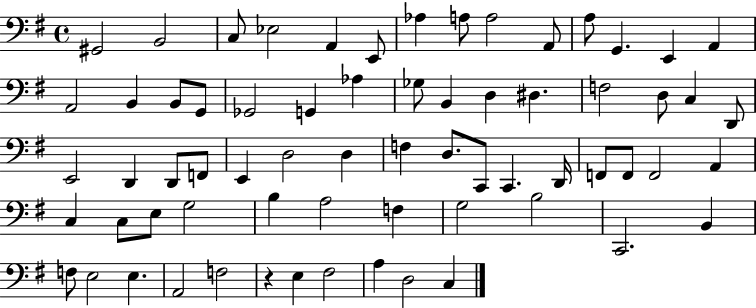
{
  \clef bass
  \time 4/4
  \defaultTimeSignature
  \key g \major
  gis,2 b,2 | c8 ees2 a,4 e,8 | aes4 a8 a2 a,8 | a8 g,4. e,4 a,4 | \break a,2 b,4 b,8 g,8 | ges,2 g,4 aes4 | ges8 b,4 d4 dis4. | f2 d8 c4 d,8 | \break e,2 d,4 d,8 f,8 | e,4 d2 d4 | f4 d8. c,8 c,4. d,16 | f,8 f,8 f,2 a,4 | \break c4 c8 e8 g2 | b4 a2 f4 | g2 b2 | c,2. b,4 | \break f8 e2 e4. | a,2 f2 | r4 e4 fis2 | a4 d2 c4 | \break \bar "|."
}